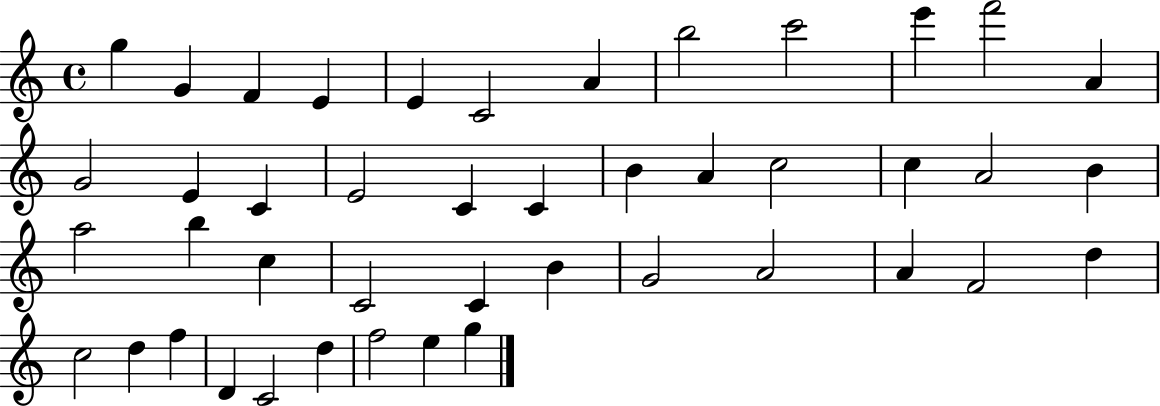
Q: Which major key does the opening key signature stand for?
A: C major